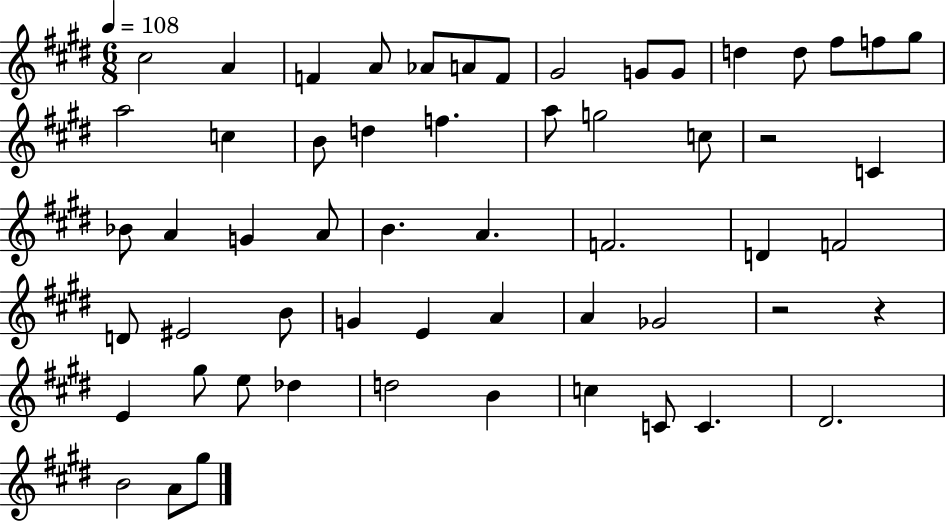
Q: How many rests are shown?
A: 3